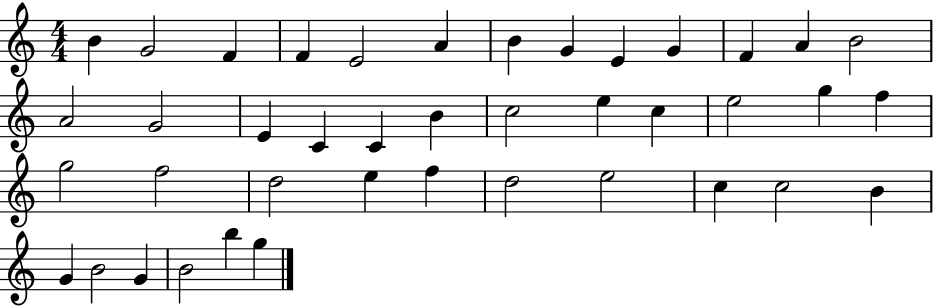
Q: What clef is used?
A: treble